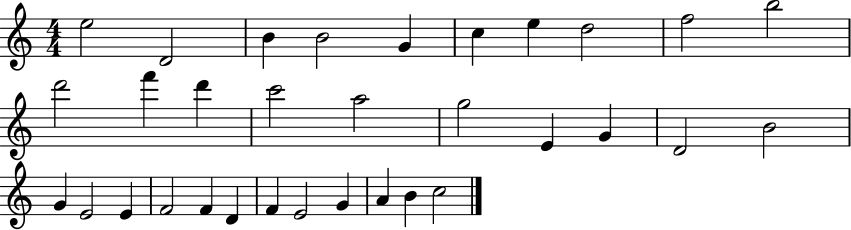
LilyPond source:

{
  \clef treble
  \numericTimeSignature
  \time 4/4
  \key c \major
  e''2 d'2 | b'4 b'2 g'4 | c''4 e''4 d''2 | f''2 b''2 | \break d'''2 f'''4 d'''4 | c'''2 a''2 | g''2 e'4 g'4 | d'2 b'2 | \break g'4 e'2 e'4 | f'2 f'4 d'4 | f'4 e'2 g'4 | a'4 b'4 c''2 | \break \bar "|."
}